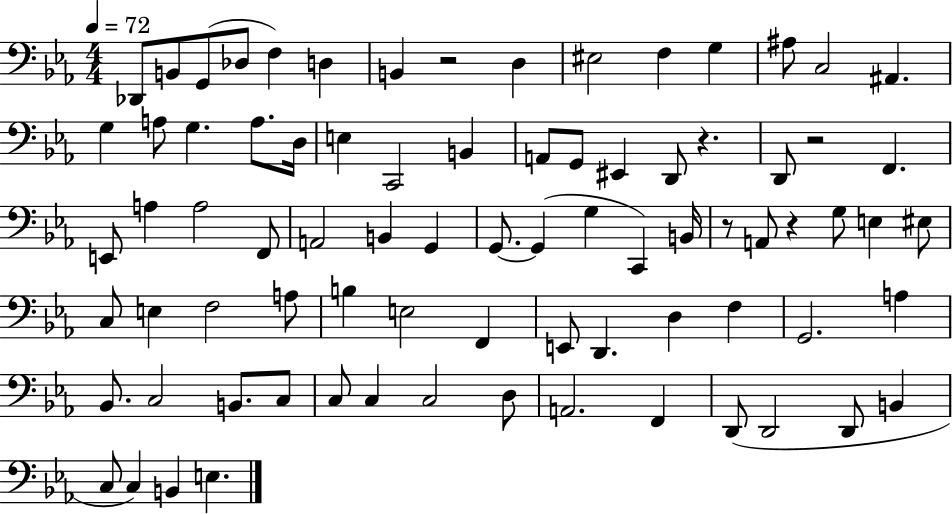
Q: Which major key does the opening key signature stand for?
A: Eb major